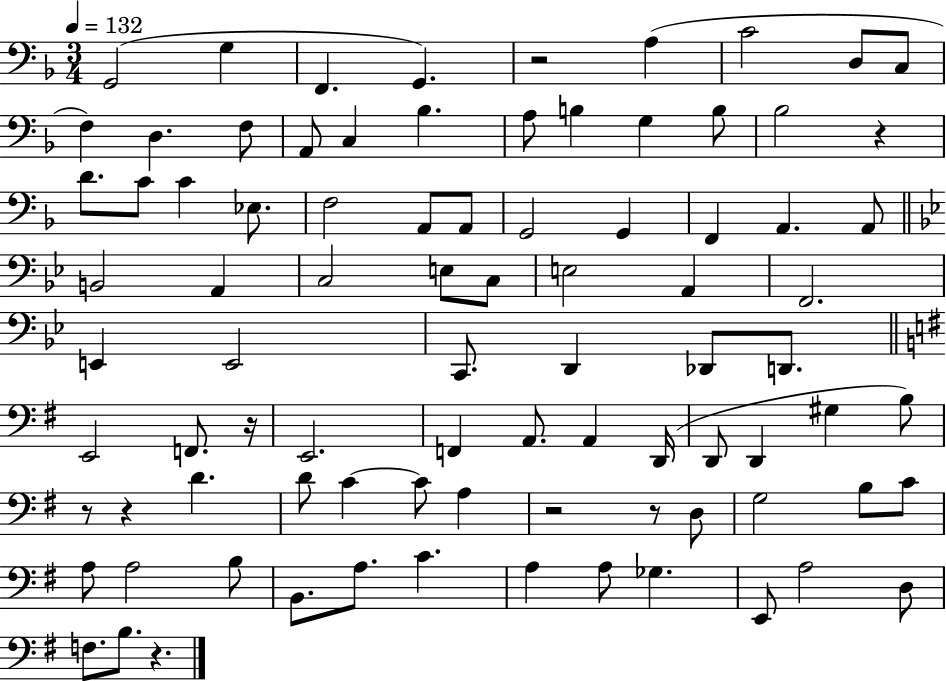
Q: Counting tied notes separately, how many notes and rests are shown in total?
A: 87